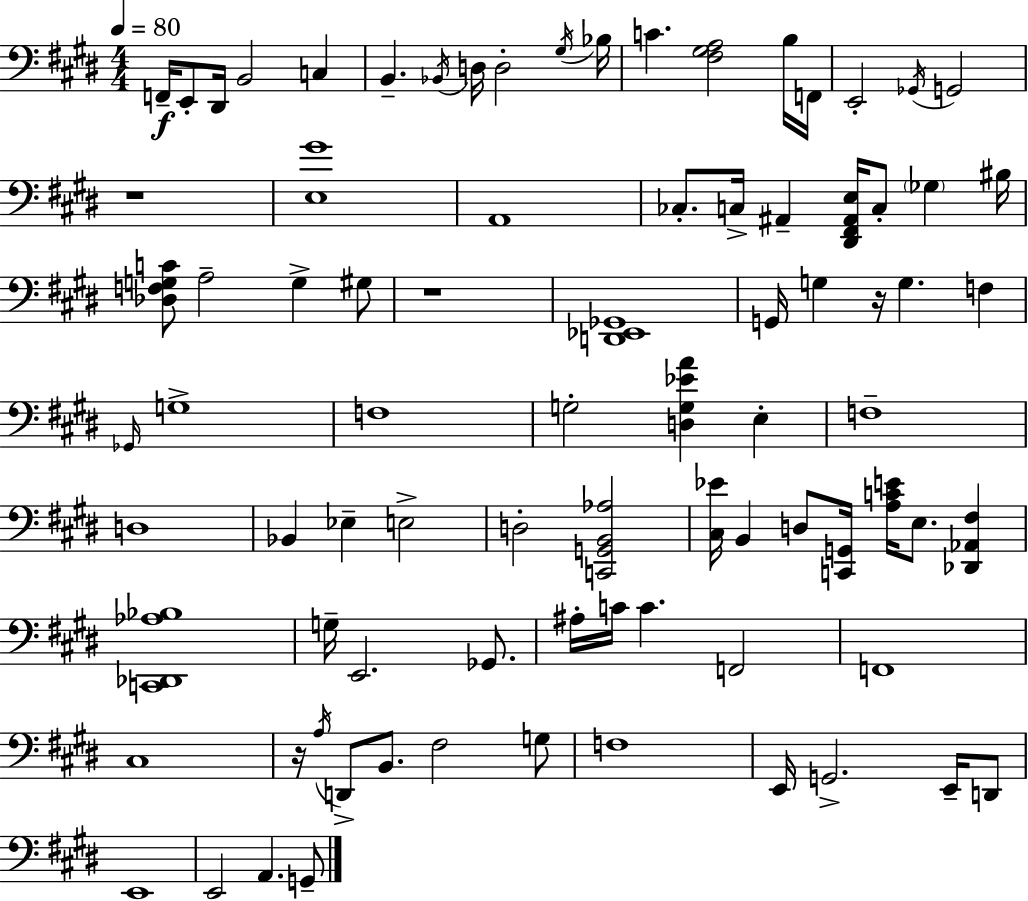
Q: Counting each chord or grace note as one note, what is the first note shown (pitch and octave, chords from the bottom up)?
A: F2